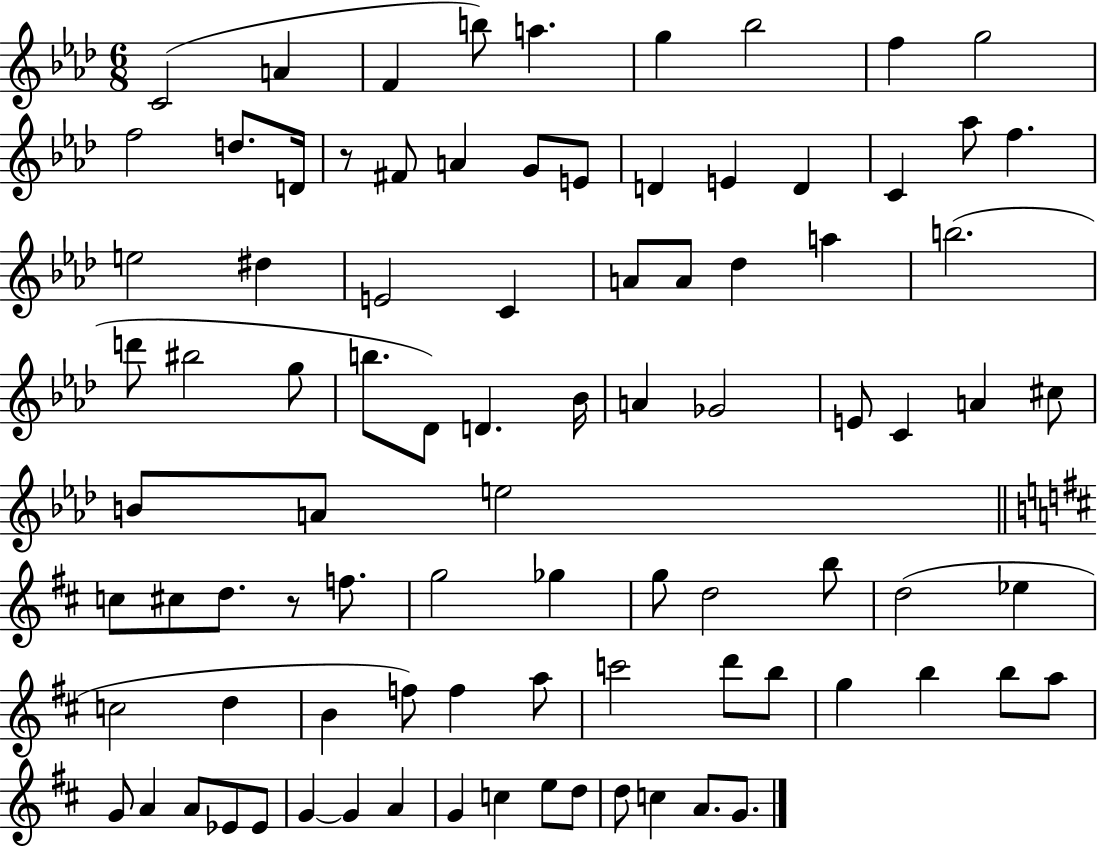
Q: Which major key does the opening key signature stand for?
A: Ab major